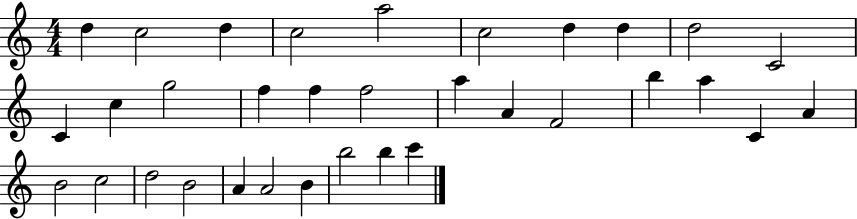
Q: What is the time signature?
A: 4/4